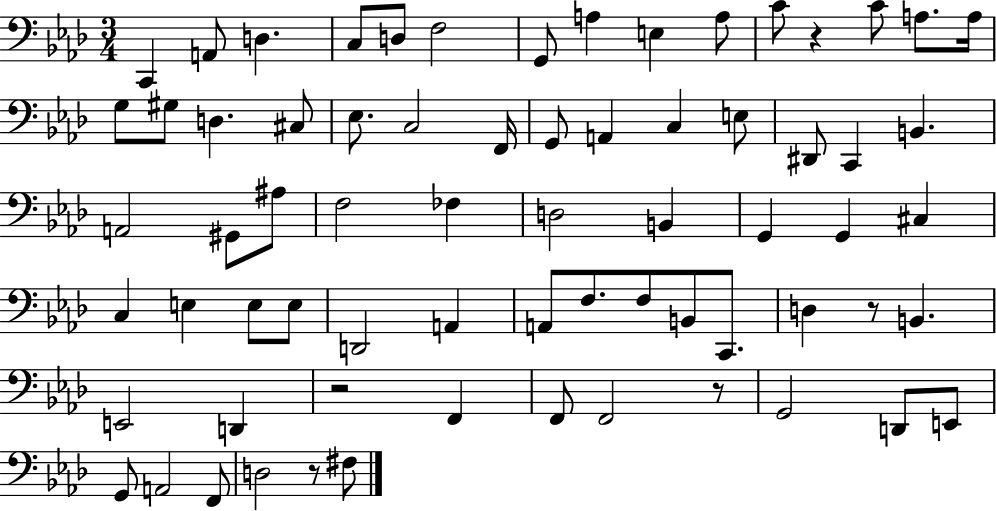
C2/q A2/e D3/q. C3/e D3/e F3/h G2/e A3/q E3/q A3/e C4/e R/q C4/e A3/e. A3/s G3/e G#3/e D3/q. C#3/e Eb3/e. C3/h F2/s G2/e A2/q C3/q E3/e D#2/e C2/q B2/q. A2/h G#2/e A#3/e F3/h Fb3/q D3/h B2/q G2/q G2/q C#3/q C3/q E3/q E3/e E3/e D2/h A2/q A2/e F3/e. F3/e B2/e C2/e. D3/q R/e B2/q. E2/h D2/q R/h F2/q F2/e F2/h R/e G2/h D2/e E2/e G2/e A2/h F2/e D3/h R/e F#3/e